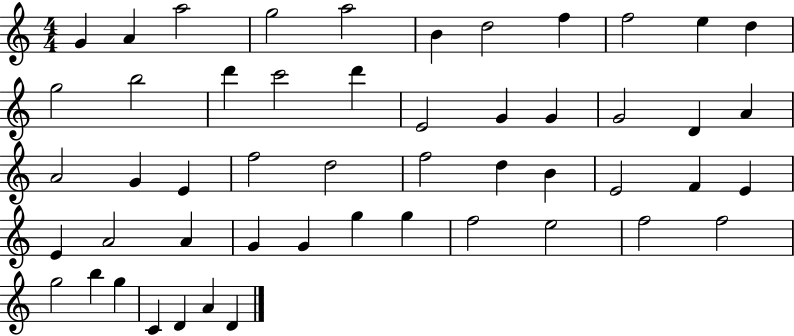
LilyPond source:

{
  \clef treble
  \numericTimeSignature
  \time 4/4
  \key c \major
  g'4 a'4 a''2 | g''2 a''2 | b'4 d''2 f''4 | f''2 e''4 d''4 | \break g''2 b''2 | d'''4 c'''2 d'''4 | e'2 g'4 g'4 | g'2 d'4 a'4 | \break a'2 g'4 e'4 | f''2 d''2 | f''2 d''4 b'4 | e'2 f'4 e'4 | \break e'4 a'2 a'4 | g'4 g'4 g''4 g''4 | f''2 e''2 | f''2 f''2 | \break g''2 b''4 g''4 | c'4 d'4 a'4 d'4 | \bar "|."
}